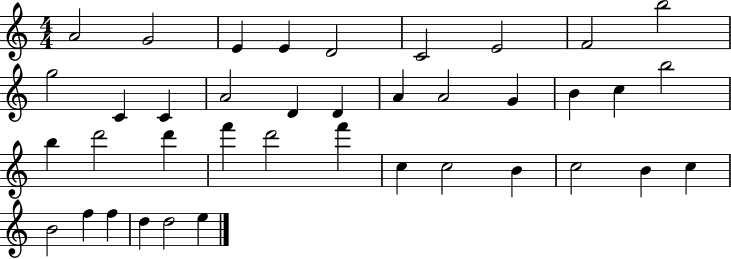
{
  \clef treble
  \numericTimeSignature
  \time 4/4
  \key c \major
  a'2 g'2 | e'4 e'4 d'2 | c'2 e'2 | f'2 b''2 | \break g''2 c'4 c'4 | a'2 d'4 d'4 | a'4 a'2 g'4 | b'4 c''4 b''2 | \break b''4 d'''2 d'''4 | f'''4 d'''2 f'''4 | c''4 c''2 b'4 | c''2 b'4 c''4 | \break b'2 f''4 f''4 | d''4 d''2 e''4 | \bar "|."
}